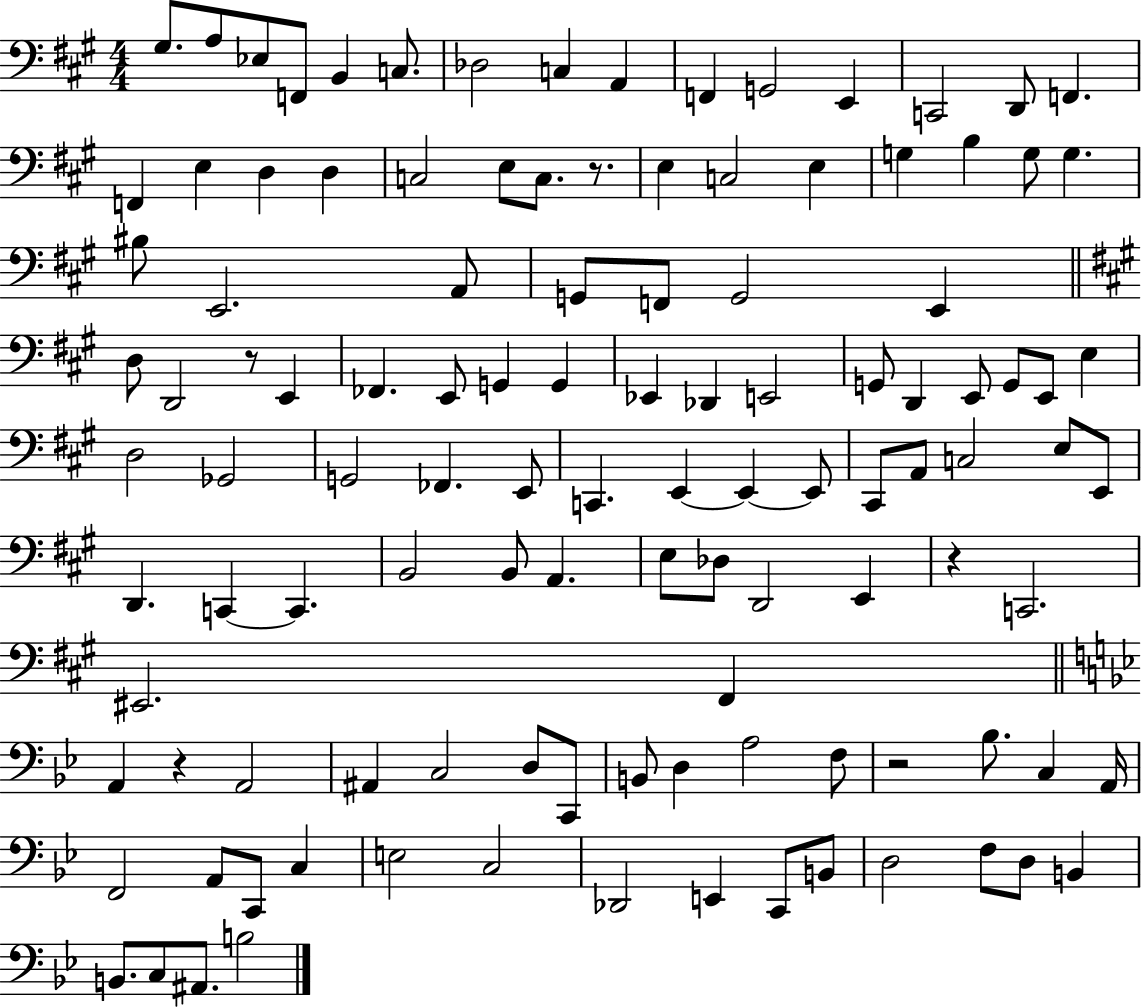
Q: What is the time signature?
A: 4/4